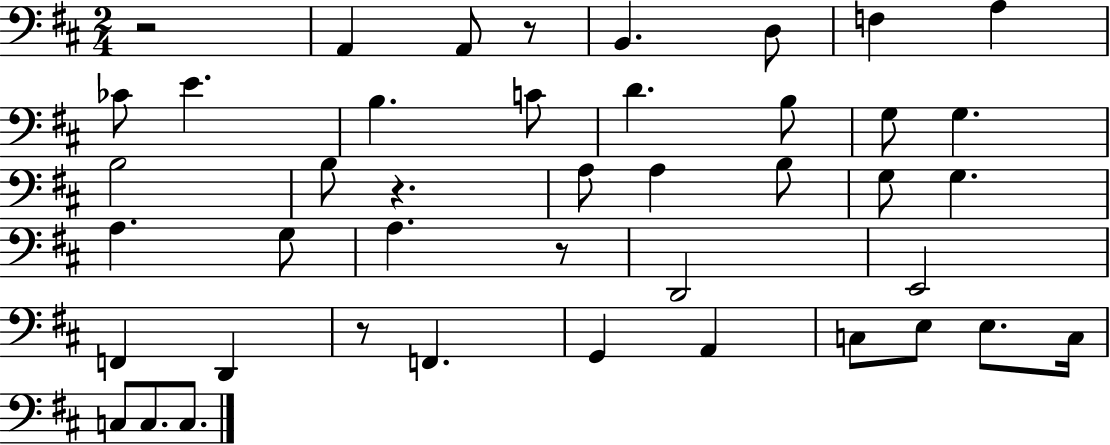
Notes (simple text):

R/h A2/q A2/e R/e B2/q. D3/e F3/q A3/q Cb4/e E4/q. B3/q. C4/e D4/q. B3/e G3/e G3/q. B3/h B3/e R/q. A3/e A3/q B3/e G3/e G3/q. A3/q. G3/e A3/q. R/e D2/h E2/h F2/q D2/q R/e F2/q. G2/q A2/q C3/e E3/e E3/e. C3/s C3/e C3/e. C3/e.